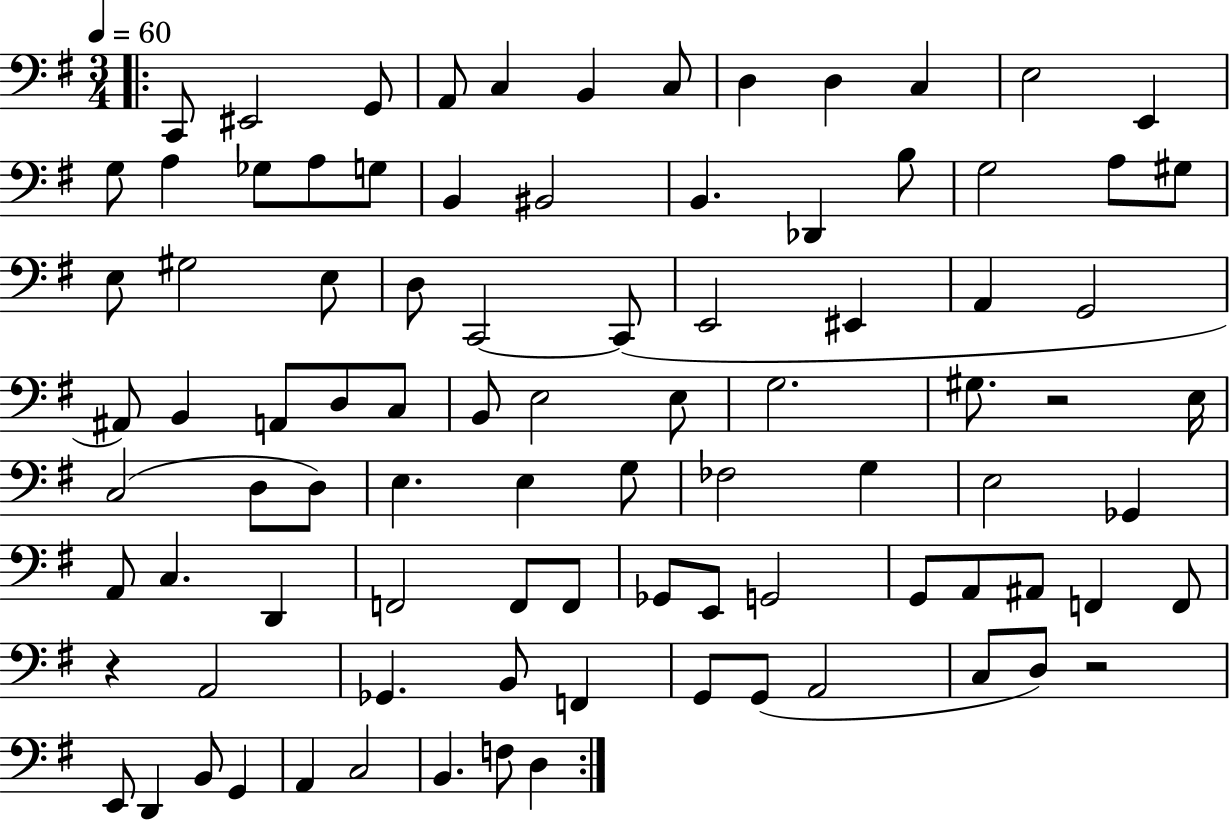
X:1
T:
M:3/4
L:1/8
Q:1/4=60
K:G clef=bass
|: C,, ^E,,4 G,, | A,, C,2 B,,2 C, | D,2 D,2 C,2 | E,4 E,,2 |
G, A,2 _G, A, =G, | B,,2 ^B,,4 | B,,3 _D,,2 B, | G,4 A, ^G, |
E, ^G,4 E, | D, C,,4- (C,, | E,,4 ^E,,2 | A,,2 G,,4 |
^A,,) B,,2 =A,, D, C, | B,, E,4 E, | G,6 | ^G,3/2 z4 E,/2 |
(C,4 D, D,) | E,3 E,2 G, | _F,4 G,2 | E,4 _G,,2 |
A,, C,3 D,,2 | =F,,4 =F,, =F,, | _G,, E,, =G,,4 | G,, A,, ^A,, =F,,2 =F,, |
z2 A,,4 | _G,,3 B,, =F,,2 | G,, (G,, A,,4 | C, D,) z4 |
E,, D,,2 B,, G,,2 | A,,2 C,4 | B,,3 =F, D,2 :|